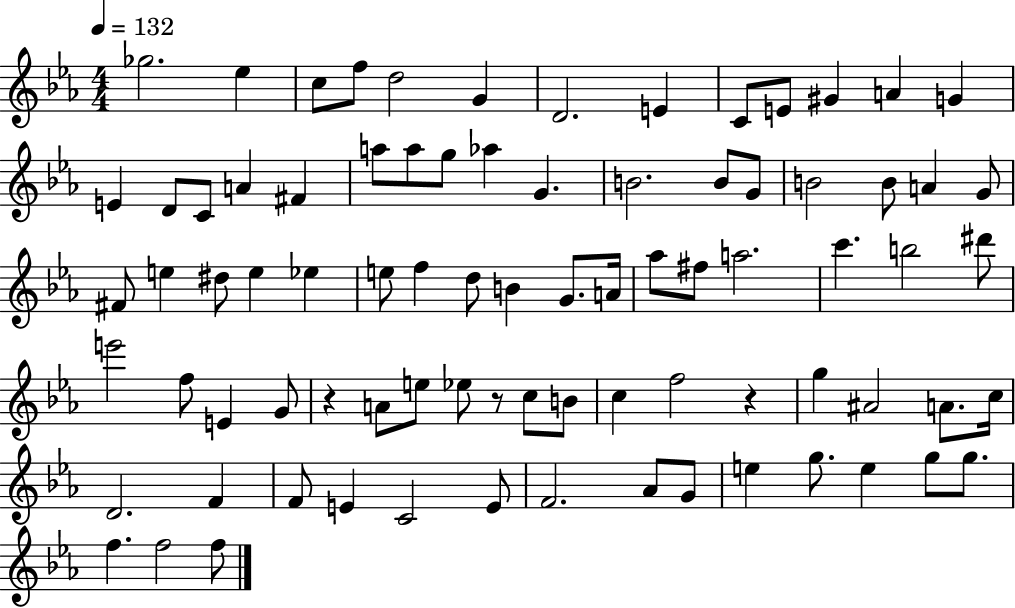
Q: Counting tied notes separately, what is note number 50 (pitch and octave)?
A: E4